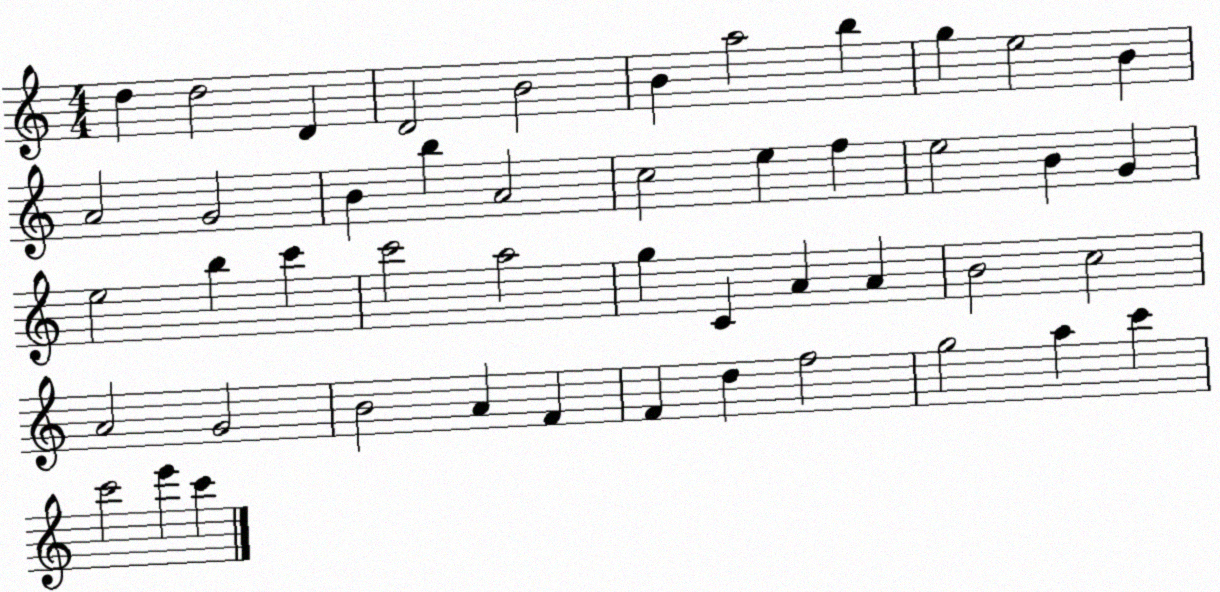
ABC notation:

X:1
T:
M:4/4
L:1/8
K:C
d2 d4 D2 | D4 B4 | B2 a4 b2 | g2 e4 B2 |
A4 G4 | B2 b2 A4 | c4 e2 f2 | e4 B2 G2 |
e4 b2 c'2 | c'4 a4 | g2 C2 A2 A2 | B4 c4 |
A4 G4 | B4 A2 F2 | F2 d2 f4 | g4 a2 c'2 |
c'4 e'2 c'2 |]